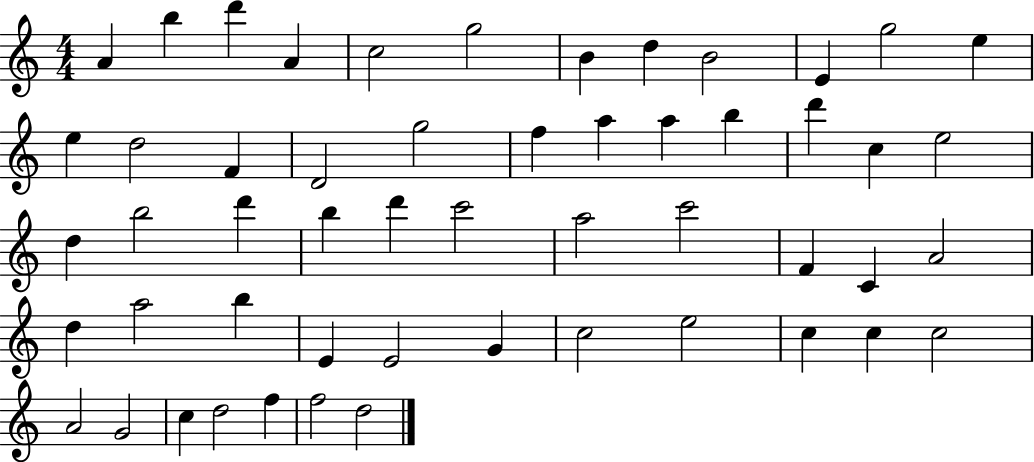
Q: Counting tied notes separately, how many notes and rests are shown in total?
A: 53